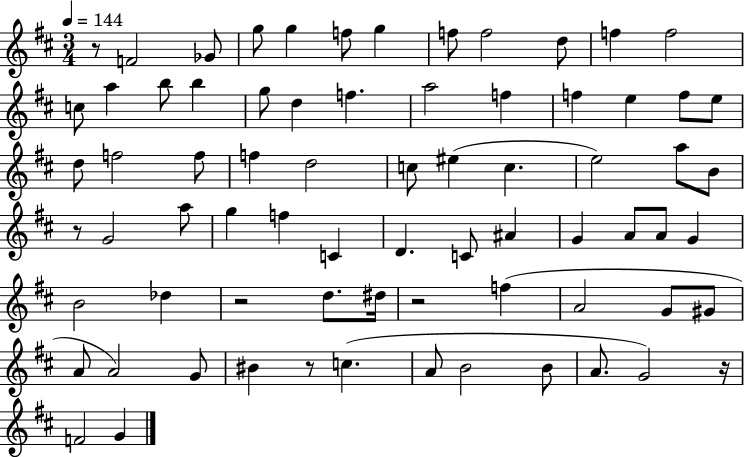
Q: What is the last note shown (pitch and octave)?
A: G4